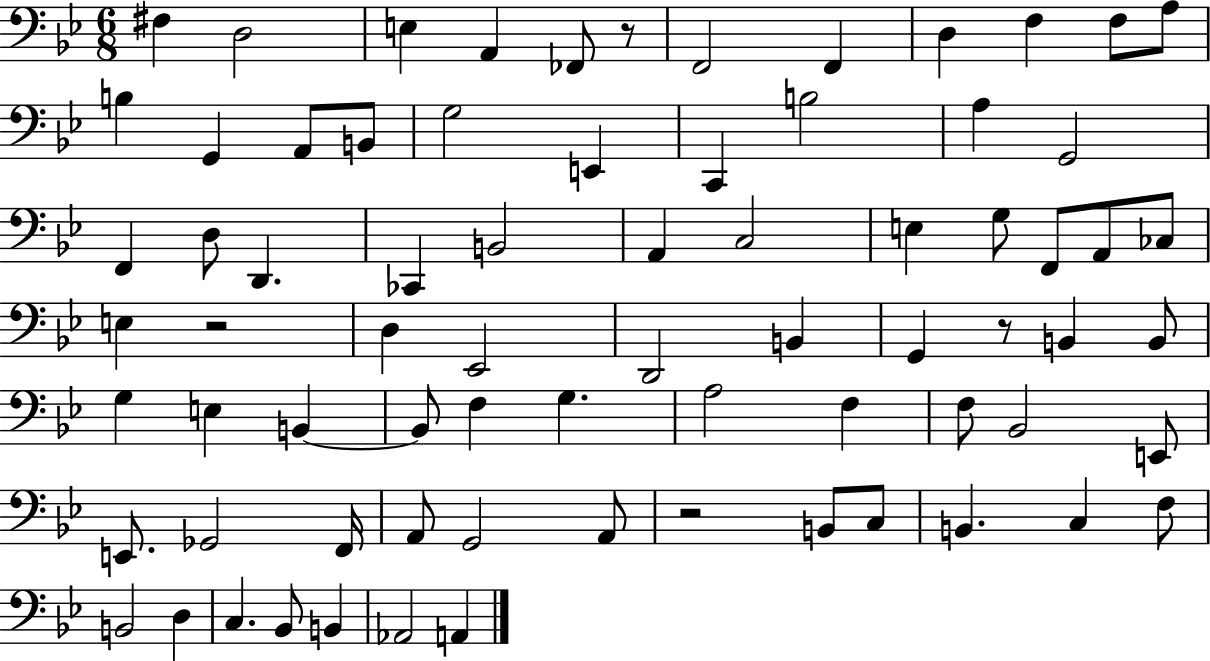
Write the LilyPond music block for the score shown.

{
  \clef bass
  \numericTimeSignature
  \time 6/8
  \key bes \major
  fis4 d2 | e4 a,4 fes,8 r8 | f,2 f,4 | d4 f4 f8 a8 | \break b4 g,4 a,8 b,8 | g2 e,4 | c,4 b2 | a4 g,2 | \break f,4 d8 d,4. | ces,4 b,2 | a,4 c2 | e4 g8 f,8 a,8 ces8 | \break e4 r2 | d4 ees,2 | d,2 b,4 | g,4 r8 b,4 b,8 | \break g4 e4 b,4~ | b,8 f4 g4. | a2 f4 | f8 bes,2 e,8 | \break e,8. ges,2 f,16 | a,8 g,2 a,8 | r2 b,8 c8 | b,4. c4 f8 | \break b,2 d4 | c4. bes,8 b,4 | aes,2 a,4 | \bar "|."
}